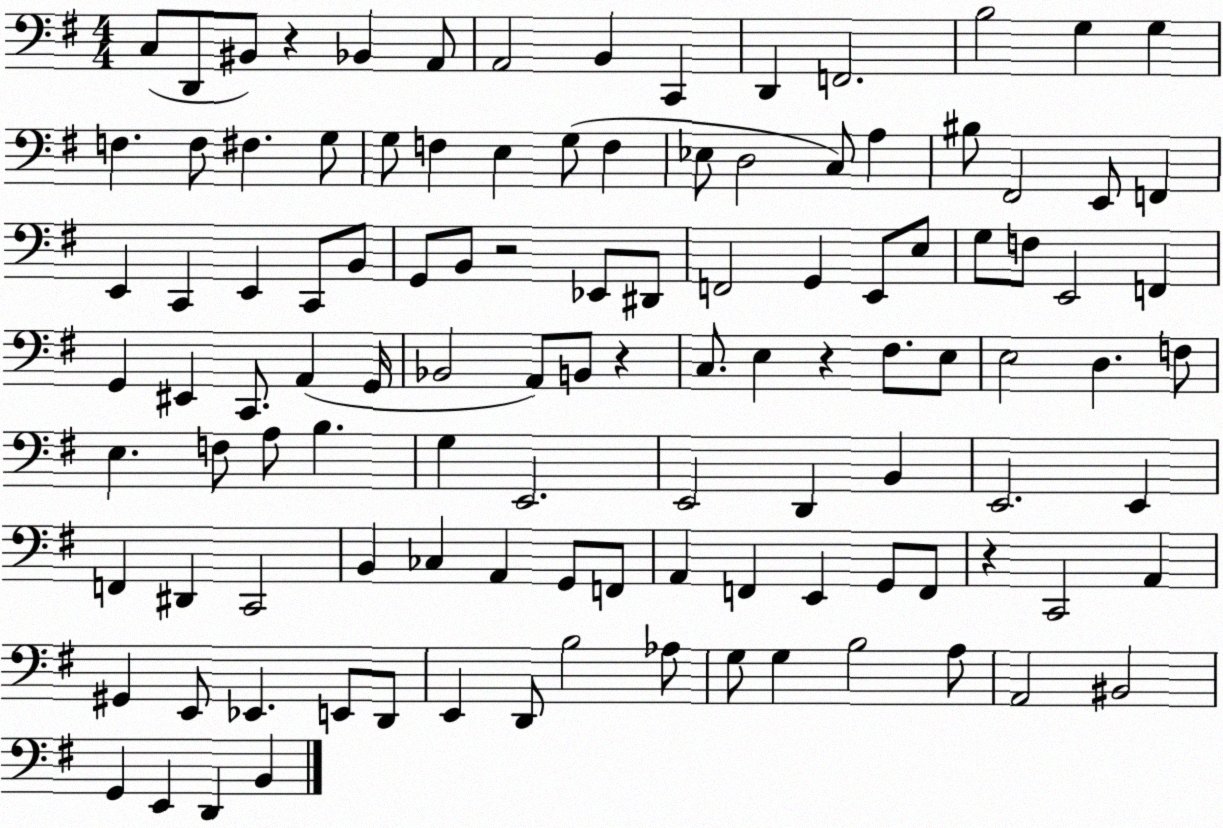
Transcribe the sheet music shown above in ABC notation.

X:1
T:
M:4/4
L:1/8
K:G clef=bass
(C, D,, ^B,,) z2 _B,,2 A,, | A,,4 B,,2 C,,2 | D,,2 =F,,6 | B,4 G,2 G,2 |
=F,3 =F, ^F,3 G, | G, =F,2 E,2 (G, =F,2 | _E, D,4 C,) A,2 | ^B, F,,4 E,, =F,,2 |
E,,2 C,,2 E,,2 C,, B,, | G,, B,, z4 _E,, ^D,, | =F,,4 G,,2 E,, E, | G, =F, E,,4 =F,,2 |
G,,2 ^E,,2 C,,3/2 (A,,2 G,,/2 | _B,,4 A,,) =B,, z2 | C,3/2 E,2 z2 F,3/2 E, | E,4 D,3 =F, |
E,3 =F, A, B,3 | G,2 E,,6 | E,,4 D,,2 B,,2 | E,,6 E,,2 |
=F,,2 ^D,,2 C,,4 | B,,2 _C,2 A,,2 G,, =F,, | A,,2 =F,,2 E,,2 G,, =F,, | z2 C,,4 A,,2 |
^G,,2 E,, _E,,3 =E,, D,, | E,,2 D,, B,4 _A, | G, G,2 B,4 A, | A,,4 ^B,,4 |
G,,2 E,,2 D,,2 B,,2 |]